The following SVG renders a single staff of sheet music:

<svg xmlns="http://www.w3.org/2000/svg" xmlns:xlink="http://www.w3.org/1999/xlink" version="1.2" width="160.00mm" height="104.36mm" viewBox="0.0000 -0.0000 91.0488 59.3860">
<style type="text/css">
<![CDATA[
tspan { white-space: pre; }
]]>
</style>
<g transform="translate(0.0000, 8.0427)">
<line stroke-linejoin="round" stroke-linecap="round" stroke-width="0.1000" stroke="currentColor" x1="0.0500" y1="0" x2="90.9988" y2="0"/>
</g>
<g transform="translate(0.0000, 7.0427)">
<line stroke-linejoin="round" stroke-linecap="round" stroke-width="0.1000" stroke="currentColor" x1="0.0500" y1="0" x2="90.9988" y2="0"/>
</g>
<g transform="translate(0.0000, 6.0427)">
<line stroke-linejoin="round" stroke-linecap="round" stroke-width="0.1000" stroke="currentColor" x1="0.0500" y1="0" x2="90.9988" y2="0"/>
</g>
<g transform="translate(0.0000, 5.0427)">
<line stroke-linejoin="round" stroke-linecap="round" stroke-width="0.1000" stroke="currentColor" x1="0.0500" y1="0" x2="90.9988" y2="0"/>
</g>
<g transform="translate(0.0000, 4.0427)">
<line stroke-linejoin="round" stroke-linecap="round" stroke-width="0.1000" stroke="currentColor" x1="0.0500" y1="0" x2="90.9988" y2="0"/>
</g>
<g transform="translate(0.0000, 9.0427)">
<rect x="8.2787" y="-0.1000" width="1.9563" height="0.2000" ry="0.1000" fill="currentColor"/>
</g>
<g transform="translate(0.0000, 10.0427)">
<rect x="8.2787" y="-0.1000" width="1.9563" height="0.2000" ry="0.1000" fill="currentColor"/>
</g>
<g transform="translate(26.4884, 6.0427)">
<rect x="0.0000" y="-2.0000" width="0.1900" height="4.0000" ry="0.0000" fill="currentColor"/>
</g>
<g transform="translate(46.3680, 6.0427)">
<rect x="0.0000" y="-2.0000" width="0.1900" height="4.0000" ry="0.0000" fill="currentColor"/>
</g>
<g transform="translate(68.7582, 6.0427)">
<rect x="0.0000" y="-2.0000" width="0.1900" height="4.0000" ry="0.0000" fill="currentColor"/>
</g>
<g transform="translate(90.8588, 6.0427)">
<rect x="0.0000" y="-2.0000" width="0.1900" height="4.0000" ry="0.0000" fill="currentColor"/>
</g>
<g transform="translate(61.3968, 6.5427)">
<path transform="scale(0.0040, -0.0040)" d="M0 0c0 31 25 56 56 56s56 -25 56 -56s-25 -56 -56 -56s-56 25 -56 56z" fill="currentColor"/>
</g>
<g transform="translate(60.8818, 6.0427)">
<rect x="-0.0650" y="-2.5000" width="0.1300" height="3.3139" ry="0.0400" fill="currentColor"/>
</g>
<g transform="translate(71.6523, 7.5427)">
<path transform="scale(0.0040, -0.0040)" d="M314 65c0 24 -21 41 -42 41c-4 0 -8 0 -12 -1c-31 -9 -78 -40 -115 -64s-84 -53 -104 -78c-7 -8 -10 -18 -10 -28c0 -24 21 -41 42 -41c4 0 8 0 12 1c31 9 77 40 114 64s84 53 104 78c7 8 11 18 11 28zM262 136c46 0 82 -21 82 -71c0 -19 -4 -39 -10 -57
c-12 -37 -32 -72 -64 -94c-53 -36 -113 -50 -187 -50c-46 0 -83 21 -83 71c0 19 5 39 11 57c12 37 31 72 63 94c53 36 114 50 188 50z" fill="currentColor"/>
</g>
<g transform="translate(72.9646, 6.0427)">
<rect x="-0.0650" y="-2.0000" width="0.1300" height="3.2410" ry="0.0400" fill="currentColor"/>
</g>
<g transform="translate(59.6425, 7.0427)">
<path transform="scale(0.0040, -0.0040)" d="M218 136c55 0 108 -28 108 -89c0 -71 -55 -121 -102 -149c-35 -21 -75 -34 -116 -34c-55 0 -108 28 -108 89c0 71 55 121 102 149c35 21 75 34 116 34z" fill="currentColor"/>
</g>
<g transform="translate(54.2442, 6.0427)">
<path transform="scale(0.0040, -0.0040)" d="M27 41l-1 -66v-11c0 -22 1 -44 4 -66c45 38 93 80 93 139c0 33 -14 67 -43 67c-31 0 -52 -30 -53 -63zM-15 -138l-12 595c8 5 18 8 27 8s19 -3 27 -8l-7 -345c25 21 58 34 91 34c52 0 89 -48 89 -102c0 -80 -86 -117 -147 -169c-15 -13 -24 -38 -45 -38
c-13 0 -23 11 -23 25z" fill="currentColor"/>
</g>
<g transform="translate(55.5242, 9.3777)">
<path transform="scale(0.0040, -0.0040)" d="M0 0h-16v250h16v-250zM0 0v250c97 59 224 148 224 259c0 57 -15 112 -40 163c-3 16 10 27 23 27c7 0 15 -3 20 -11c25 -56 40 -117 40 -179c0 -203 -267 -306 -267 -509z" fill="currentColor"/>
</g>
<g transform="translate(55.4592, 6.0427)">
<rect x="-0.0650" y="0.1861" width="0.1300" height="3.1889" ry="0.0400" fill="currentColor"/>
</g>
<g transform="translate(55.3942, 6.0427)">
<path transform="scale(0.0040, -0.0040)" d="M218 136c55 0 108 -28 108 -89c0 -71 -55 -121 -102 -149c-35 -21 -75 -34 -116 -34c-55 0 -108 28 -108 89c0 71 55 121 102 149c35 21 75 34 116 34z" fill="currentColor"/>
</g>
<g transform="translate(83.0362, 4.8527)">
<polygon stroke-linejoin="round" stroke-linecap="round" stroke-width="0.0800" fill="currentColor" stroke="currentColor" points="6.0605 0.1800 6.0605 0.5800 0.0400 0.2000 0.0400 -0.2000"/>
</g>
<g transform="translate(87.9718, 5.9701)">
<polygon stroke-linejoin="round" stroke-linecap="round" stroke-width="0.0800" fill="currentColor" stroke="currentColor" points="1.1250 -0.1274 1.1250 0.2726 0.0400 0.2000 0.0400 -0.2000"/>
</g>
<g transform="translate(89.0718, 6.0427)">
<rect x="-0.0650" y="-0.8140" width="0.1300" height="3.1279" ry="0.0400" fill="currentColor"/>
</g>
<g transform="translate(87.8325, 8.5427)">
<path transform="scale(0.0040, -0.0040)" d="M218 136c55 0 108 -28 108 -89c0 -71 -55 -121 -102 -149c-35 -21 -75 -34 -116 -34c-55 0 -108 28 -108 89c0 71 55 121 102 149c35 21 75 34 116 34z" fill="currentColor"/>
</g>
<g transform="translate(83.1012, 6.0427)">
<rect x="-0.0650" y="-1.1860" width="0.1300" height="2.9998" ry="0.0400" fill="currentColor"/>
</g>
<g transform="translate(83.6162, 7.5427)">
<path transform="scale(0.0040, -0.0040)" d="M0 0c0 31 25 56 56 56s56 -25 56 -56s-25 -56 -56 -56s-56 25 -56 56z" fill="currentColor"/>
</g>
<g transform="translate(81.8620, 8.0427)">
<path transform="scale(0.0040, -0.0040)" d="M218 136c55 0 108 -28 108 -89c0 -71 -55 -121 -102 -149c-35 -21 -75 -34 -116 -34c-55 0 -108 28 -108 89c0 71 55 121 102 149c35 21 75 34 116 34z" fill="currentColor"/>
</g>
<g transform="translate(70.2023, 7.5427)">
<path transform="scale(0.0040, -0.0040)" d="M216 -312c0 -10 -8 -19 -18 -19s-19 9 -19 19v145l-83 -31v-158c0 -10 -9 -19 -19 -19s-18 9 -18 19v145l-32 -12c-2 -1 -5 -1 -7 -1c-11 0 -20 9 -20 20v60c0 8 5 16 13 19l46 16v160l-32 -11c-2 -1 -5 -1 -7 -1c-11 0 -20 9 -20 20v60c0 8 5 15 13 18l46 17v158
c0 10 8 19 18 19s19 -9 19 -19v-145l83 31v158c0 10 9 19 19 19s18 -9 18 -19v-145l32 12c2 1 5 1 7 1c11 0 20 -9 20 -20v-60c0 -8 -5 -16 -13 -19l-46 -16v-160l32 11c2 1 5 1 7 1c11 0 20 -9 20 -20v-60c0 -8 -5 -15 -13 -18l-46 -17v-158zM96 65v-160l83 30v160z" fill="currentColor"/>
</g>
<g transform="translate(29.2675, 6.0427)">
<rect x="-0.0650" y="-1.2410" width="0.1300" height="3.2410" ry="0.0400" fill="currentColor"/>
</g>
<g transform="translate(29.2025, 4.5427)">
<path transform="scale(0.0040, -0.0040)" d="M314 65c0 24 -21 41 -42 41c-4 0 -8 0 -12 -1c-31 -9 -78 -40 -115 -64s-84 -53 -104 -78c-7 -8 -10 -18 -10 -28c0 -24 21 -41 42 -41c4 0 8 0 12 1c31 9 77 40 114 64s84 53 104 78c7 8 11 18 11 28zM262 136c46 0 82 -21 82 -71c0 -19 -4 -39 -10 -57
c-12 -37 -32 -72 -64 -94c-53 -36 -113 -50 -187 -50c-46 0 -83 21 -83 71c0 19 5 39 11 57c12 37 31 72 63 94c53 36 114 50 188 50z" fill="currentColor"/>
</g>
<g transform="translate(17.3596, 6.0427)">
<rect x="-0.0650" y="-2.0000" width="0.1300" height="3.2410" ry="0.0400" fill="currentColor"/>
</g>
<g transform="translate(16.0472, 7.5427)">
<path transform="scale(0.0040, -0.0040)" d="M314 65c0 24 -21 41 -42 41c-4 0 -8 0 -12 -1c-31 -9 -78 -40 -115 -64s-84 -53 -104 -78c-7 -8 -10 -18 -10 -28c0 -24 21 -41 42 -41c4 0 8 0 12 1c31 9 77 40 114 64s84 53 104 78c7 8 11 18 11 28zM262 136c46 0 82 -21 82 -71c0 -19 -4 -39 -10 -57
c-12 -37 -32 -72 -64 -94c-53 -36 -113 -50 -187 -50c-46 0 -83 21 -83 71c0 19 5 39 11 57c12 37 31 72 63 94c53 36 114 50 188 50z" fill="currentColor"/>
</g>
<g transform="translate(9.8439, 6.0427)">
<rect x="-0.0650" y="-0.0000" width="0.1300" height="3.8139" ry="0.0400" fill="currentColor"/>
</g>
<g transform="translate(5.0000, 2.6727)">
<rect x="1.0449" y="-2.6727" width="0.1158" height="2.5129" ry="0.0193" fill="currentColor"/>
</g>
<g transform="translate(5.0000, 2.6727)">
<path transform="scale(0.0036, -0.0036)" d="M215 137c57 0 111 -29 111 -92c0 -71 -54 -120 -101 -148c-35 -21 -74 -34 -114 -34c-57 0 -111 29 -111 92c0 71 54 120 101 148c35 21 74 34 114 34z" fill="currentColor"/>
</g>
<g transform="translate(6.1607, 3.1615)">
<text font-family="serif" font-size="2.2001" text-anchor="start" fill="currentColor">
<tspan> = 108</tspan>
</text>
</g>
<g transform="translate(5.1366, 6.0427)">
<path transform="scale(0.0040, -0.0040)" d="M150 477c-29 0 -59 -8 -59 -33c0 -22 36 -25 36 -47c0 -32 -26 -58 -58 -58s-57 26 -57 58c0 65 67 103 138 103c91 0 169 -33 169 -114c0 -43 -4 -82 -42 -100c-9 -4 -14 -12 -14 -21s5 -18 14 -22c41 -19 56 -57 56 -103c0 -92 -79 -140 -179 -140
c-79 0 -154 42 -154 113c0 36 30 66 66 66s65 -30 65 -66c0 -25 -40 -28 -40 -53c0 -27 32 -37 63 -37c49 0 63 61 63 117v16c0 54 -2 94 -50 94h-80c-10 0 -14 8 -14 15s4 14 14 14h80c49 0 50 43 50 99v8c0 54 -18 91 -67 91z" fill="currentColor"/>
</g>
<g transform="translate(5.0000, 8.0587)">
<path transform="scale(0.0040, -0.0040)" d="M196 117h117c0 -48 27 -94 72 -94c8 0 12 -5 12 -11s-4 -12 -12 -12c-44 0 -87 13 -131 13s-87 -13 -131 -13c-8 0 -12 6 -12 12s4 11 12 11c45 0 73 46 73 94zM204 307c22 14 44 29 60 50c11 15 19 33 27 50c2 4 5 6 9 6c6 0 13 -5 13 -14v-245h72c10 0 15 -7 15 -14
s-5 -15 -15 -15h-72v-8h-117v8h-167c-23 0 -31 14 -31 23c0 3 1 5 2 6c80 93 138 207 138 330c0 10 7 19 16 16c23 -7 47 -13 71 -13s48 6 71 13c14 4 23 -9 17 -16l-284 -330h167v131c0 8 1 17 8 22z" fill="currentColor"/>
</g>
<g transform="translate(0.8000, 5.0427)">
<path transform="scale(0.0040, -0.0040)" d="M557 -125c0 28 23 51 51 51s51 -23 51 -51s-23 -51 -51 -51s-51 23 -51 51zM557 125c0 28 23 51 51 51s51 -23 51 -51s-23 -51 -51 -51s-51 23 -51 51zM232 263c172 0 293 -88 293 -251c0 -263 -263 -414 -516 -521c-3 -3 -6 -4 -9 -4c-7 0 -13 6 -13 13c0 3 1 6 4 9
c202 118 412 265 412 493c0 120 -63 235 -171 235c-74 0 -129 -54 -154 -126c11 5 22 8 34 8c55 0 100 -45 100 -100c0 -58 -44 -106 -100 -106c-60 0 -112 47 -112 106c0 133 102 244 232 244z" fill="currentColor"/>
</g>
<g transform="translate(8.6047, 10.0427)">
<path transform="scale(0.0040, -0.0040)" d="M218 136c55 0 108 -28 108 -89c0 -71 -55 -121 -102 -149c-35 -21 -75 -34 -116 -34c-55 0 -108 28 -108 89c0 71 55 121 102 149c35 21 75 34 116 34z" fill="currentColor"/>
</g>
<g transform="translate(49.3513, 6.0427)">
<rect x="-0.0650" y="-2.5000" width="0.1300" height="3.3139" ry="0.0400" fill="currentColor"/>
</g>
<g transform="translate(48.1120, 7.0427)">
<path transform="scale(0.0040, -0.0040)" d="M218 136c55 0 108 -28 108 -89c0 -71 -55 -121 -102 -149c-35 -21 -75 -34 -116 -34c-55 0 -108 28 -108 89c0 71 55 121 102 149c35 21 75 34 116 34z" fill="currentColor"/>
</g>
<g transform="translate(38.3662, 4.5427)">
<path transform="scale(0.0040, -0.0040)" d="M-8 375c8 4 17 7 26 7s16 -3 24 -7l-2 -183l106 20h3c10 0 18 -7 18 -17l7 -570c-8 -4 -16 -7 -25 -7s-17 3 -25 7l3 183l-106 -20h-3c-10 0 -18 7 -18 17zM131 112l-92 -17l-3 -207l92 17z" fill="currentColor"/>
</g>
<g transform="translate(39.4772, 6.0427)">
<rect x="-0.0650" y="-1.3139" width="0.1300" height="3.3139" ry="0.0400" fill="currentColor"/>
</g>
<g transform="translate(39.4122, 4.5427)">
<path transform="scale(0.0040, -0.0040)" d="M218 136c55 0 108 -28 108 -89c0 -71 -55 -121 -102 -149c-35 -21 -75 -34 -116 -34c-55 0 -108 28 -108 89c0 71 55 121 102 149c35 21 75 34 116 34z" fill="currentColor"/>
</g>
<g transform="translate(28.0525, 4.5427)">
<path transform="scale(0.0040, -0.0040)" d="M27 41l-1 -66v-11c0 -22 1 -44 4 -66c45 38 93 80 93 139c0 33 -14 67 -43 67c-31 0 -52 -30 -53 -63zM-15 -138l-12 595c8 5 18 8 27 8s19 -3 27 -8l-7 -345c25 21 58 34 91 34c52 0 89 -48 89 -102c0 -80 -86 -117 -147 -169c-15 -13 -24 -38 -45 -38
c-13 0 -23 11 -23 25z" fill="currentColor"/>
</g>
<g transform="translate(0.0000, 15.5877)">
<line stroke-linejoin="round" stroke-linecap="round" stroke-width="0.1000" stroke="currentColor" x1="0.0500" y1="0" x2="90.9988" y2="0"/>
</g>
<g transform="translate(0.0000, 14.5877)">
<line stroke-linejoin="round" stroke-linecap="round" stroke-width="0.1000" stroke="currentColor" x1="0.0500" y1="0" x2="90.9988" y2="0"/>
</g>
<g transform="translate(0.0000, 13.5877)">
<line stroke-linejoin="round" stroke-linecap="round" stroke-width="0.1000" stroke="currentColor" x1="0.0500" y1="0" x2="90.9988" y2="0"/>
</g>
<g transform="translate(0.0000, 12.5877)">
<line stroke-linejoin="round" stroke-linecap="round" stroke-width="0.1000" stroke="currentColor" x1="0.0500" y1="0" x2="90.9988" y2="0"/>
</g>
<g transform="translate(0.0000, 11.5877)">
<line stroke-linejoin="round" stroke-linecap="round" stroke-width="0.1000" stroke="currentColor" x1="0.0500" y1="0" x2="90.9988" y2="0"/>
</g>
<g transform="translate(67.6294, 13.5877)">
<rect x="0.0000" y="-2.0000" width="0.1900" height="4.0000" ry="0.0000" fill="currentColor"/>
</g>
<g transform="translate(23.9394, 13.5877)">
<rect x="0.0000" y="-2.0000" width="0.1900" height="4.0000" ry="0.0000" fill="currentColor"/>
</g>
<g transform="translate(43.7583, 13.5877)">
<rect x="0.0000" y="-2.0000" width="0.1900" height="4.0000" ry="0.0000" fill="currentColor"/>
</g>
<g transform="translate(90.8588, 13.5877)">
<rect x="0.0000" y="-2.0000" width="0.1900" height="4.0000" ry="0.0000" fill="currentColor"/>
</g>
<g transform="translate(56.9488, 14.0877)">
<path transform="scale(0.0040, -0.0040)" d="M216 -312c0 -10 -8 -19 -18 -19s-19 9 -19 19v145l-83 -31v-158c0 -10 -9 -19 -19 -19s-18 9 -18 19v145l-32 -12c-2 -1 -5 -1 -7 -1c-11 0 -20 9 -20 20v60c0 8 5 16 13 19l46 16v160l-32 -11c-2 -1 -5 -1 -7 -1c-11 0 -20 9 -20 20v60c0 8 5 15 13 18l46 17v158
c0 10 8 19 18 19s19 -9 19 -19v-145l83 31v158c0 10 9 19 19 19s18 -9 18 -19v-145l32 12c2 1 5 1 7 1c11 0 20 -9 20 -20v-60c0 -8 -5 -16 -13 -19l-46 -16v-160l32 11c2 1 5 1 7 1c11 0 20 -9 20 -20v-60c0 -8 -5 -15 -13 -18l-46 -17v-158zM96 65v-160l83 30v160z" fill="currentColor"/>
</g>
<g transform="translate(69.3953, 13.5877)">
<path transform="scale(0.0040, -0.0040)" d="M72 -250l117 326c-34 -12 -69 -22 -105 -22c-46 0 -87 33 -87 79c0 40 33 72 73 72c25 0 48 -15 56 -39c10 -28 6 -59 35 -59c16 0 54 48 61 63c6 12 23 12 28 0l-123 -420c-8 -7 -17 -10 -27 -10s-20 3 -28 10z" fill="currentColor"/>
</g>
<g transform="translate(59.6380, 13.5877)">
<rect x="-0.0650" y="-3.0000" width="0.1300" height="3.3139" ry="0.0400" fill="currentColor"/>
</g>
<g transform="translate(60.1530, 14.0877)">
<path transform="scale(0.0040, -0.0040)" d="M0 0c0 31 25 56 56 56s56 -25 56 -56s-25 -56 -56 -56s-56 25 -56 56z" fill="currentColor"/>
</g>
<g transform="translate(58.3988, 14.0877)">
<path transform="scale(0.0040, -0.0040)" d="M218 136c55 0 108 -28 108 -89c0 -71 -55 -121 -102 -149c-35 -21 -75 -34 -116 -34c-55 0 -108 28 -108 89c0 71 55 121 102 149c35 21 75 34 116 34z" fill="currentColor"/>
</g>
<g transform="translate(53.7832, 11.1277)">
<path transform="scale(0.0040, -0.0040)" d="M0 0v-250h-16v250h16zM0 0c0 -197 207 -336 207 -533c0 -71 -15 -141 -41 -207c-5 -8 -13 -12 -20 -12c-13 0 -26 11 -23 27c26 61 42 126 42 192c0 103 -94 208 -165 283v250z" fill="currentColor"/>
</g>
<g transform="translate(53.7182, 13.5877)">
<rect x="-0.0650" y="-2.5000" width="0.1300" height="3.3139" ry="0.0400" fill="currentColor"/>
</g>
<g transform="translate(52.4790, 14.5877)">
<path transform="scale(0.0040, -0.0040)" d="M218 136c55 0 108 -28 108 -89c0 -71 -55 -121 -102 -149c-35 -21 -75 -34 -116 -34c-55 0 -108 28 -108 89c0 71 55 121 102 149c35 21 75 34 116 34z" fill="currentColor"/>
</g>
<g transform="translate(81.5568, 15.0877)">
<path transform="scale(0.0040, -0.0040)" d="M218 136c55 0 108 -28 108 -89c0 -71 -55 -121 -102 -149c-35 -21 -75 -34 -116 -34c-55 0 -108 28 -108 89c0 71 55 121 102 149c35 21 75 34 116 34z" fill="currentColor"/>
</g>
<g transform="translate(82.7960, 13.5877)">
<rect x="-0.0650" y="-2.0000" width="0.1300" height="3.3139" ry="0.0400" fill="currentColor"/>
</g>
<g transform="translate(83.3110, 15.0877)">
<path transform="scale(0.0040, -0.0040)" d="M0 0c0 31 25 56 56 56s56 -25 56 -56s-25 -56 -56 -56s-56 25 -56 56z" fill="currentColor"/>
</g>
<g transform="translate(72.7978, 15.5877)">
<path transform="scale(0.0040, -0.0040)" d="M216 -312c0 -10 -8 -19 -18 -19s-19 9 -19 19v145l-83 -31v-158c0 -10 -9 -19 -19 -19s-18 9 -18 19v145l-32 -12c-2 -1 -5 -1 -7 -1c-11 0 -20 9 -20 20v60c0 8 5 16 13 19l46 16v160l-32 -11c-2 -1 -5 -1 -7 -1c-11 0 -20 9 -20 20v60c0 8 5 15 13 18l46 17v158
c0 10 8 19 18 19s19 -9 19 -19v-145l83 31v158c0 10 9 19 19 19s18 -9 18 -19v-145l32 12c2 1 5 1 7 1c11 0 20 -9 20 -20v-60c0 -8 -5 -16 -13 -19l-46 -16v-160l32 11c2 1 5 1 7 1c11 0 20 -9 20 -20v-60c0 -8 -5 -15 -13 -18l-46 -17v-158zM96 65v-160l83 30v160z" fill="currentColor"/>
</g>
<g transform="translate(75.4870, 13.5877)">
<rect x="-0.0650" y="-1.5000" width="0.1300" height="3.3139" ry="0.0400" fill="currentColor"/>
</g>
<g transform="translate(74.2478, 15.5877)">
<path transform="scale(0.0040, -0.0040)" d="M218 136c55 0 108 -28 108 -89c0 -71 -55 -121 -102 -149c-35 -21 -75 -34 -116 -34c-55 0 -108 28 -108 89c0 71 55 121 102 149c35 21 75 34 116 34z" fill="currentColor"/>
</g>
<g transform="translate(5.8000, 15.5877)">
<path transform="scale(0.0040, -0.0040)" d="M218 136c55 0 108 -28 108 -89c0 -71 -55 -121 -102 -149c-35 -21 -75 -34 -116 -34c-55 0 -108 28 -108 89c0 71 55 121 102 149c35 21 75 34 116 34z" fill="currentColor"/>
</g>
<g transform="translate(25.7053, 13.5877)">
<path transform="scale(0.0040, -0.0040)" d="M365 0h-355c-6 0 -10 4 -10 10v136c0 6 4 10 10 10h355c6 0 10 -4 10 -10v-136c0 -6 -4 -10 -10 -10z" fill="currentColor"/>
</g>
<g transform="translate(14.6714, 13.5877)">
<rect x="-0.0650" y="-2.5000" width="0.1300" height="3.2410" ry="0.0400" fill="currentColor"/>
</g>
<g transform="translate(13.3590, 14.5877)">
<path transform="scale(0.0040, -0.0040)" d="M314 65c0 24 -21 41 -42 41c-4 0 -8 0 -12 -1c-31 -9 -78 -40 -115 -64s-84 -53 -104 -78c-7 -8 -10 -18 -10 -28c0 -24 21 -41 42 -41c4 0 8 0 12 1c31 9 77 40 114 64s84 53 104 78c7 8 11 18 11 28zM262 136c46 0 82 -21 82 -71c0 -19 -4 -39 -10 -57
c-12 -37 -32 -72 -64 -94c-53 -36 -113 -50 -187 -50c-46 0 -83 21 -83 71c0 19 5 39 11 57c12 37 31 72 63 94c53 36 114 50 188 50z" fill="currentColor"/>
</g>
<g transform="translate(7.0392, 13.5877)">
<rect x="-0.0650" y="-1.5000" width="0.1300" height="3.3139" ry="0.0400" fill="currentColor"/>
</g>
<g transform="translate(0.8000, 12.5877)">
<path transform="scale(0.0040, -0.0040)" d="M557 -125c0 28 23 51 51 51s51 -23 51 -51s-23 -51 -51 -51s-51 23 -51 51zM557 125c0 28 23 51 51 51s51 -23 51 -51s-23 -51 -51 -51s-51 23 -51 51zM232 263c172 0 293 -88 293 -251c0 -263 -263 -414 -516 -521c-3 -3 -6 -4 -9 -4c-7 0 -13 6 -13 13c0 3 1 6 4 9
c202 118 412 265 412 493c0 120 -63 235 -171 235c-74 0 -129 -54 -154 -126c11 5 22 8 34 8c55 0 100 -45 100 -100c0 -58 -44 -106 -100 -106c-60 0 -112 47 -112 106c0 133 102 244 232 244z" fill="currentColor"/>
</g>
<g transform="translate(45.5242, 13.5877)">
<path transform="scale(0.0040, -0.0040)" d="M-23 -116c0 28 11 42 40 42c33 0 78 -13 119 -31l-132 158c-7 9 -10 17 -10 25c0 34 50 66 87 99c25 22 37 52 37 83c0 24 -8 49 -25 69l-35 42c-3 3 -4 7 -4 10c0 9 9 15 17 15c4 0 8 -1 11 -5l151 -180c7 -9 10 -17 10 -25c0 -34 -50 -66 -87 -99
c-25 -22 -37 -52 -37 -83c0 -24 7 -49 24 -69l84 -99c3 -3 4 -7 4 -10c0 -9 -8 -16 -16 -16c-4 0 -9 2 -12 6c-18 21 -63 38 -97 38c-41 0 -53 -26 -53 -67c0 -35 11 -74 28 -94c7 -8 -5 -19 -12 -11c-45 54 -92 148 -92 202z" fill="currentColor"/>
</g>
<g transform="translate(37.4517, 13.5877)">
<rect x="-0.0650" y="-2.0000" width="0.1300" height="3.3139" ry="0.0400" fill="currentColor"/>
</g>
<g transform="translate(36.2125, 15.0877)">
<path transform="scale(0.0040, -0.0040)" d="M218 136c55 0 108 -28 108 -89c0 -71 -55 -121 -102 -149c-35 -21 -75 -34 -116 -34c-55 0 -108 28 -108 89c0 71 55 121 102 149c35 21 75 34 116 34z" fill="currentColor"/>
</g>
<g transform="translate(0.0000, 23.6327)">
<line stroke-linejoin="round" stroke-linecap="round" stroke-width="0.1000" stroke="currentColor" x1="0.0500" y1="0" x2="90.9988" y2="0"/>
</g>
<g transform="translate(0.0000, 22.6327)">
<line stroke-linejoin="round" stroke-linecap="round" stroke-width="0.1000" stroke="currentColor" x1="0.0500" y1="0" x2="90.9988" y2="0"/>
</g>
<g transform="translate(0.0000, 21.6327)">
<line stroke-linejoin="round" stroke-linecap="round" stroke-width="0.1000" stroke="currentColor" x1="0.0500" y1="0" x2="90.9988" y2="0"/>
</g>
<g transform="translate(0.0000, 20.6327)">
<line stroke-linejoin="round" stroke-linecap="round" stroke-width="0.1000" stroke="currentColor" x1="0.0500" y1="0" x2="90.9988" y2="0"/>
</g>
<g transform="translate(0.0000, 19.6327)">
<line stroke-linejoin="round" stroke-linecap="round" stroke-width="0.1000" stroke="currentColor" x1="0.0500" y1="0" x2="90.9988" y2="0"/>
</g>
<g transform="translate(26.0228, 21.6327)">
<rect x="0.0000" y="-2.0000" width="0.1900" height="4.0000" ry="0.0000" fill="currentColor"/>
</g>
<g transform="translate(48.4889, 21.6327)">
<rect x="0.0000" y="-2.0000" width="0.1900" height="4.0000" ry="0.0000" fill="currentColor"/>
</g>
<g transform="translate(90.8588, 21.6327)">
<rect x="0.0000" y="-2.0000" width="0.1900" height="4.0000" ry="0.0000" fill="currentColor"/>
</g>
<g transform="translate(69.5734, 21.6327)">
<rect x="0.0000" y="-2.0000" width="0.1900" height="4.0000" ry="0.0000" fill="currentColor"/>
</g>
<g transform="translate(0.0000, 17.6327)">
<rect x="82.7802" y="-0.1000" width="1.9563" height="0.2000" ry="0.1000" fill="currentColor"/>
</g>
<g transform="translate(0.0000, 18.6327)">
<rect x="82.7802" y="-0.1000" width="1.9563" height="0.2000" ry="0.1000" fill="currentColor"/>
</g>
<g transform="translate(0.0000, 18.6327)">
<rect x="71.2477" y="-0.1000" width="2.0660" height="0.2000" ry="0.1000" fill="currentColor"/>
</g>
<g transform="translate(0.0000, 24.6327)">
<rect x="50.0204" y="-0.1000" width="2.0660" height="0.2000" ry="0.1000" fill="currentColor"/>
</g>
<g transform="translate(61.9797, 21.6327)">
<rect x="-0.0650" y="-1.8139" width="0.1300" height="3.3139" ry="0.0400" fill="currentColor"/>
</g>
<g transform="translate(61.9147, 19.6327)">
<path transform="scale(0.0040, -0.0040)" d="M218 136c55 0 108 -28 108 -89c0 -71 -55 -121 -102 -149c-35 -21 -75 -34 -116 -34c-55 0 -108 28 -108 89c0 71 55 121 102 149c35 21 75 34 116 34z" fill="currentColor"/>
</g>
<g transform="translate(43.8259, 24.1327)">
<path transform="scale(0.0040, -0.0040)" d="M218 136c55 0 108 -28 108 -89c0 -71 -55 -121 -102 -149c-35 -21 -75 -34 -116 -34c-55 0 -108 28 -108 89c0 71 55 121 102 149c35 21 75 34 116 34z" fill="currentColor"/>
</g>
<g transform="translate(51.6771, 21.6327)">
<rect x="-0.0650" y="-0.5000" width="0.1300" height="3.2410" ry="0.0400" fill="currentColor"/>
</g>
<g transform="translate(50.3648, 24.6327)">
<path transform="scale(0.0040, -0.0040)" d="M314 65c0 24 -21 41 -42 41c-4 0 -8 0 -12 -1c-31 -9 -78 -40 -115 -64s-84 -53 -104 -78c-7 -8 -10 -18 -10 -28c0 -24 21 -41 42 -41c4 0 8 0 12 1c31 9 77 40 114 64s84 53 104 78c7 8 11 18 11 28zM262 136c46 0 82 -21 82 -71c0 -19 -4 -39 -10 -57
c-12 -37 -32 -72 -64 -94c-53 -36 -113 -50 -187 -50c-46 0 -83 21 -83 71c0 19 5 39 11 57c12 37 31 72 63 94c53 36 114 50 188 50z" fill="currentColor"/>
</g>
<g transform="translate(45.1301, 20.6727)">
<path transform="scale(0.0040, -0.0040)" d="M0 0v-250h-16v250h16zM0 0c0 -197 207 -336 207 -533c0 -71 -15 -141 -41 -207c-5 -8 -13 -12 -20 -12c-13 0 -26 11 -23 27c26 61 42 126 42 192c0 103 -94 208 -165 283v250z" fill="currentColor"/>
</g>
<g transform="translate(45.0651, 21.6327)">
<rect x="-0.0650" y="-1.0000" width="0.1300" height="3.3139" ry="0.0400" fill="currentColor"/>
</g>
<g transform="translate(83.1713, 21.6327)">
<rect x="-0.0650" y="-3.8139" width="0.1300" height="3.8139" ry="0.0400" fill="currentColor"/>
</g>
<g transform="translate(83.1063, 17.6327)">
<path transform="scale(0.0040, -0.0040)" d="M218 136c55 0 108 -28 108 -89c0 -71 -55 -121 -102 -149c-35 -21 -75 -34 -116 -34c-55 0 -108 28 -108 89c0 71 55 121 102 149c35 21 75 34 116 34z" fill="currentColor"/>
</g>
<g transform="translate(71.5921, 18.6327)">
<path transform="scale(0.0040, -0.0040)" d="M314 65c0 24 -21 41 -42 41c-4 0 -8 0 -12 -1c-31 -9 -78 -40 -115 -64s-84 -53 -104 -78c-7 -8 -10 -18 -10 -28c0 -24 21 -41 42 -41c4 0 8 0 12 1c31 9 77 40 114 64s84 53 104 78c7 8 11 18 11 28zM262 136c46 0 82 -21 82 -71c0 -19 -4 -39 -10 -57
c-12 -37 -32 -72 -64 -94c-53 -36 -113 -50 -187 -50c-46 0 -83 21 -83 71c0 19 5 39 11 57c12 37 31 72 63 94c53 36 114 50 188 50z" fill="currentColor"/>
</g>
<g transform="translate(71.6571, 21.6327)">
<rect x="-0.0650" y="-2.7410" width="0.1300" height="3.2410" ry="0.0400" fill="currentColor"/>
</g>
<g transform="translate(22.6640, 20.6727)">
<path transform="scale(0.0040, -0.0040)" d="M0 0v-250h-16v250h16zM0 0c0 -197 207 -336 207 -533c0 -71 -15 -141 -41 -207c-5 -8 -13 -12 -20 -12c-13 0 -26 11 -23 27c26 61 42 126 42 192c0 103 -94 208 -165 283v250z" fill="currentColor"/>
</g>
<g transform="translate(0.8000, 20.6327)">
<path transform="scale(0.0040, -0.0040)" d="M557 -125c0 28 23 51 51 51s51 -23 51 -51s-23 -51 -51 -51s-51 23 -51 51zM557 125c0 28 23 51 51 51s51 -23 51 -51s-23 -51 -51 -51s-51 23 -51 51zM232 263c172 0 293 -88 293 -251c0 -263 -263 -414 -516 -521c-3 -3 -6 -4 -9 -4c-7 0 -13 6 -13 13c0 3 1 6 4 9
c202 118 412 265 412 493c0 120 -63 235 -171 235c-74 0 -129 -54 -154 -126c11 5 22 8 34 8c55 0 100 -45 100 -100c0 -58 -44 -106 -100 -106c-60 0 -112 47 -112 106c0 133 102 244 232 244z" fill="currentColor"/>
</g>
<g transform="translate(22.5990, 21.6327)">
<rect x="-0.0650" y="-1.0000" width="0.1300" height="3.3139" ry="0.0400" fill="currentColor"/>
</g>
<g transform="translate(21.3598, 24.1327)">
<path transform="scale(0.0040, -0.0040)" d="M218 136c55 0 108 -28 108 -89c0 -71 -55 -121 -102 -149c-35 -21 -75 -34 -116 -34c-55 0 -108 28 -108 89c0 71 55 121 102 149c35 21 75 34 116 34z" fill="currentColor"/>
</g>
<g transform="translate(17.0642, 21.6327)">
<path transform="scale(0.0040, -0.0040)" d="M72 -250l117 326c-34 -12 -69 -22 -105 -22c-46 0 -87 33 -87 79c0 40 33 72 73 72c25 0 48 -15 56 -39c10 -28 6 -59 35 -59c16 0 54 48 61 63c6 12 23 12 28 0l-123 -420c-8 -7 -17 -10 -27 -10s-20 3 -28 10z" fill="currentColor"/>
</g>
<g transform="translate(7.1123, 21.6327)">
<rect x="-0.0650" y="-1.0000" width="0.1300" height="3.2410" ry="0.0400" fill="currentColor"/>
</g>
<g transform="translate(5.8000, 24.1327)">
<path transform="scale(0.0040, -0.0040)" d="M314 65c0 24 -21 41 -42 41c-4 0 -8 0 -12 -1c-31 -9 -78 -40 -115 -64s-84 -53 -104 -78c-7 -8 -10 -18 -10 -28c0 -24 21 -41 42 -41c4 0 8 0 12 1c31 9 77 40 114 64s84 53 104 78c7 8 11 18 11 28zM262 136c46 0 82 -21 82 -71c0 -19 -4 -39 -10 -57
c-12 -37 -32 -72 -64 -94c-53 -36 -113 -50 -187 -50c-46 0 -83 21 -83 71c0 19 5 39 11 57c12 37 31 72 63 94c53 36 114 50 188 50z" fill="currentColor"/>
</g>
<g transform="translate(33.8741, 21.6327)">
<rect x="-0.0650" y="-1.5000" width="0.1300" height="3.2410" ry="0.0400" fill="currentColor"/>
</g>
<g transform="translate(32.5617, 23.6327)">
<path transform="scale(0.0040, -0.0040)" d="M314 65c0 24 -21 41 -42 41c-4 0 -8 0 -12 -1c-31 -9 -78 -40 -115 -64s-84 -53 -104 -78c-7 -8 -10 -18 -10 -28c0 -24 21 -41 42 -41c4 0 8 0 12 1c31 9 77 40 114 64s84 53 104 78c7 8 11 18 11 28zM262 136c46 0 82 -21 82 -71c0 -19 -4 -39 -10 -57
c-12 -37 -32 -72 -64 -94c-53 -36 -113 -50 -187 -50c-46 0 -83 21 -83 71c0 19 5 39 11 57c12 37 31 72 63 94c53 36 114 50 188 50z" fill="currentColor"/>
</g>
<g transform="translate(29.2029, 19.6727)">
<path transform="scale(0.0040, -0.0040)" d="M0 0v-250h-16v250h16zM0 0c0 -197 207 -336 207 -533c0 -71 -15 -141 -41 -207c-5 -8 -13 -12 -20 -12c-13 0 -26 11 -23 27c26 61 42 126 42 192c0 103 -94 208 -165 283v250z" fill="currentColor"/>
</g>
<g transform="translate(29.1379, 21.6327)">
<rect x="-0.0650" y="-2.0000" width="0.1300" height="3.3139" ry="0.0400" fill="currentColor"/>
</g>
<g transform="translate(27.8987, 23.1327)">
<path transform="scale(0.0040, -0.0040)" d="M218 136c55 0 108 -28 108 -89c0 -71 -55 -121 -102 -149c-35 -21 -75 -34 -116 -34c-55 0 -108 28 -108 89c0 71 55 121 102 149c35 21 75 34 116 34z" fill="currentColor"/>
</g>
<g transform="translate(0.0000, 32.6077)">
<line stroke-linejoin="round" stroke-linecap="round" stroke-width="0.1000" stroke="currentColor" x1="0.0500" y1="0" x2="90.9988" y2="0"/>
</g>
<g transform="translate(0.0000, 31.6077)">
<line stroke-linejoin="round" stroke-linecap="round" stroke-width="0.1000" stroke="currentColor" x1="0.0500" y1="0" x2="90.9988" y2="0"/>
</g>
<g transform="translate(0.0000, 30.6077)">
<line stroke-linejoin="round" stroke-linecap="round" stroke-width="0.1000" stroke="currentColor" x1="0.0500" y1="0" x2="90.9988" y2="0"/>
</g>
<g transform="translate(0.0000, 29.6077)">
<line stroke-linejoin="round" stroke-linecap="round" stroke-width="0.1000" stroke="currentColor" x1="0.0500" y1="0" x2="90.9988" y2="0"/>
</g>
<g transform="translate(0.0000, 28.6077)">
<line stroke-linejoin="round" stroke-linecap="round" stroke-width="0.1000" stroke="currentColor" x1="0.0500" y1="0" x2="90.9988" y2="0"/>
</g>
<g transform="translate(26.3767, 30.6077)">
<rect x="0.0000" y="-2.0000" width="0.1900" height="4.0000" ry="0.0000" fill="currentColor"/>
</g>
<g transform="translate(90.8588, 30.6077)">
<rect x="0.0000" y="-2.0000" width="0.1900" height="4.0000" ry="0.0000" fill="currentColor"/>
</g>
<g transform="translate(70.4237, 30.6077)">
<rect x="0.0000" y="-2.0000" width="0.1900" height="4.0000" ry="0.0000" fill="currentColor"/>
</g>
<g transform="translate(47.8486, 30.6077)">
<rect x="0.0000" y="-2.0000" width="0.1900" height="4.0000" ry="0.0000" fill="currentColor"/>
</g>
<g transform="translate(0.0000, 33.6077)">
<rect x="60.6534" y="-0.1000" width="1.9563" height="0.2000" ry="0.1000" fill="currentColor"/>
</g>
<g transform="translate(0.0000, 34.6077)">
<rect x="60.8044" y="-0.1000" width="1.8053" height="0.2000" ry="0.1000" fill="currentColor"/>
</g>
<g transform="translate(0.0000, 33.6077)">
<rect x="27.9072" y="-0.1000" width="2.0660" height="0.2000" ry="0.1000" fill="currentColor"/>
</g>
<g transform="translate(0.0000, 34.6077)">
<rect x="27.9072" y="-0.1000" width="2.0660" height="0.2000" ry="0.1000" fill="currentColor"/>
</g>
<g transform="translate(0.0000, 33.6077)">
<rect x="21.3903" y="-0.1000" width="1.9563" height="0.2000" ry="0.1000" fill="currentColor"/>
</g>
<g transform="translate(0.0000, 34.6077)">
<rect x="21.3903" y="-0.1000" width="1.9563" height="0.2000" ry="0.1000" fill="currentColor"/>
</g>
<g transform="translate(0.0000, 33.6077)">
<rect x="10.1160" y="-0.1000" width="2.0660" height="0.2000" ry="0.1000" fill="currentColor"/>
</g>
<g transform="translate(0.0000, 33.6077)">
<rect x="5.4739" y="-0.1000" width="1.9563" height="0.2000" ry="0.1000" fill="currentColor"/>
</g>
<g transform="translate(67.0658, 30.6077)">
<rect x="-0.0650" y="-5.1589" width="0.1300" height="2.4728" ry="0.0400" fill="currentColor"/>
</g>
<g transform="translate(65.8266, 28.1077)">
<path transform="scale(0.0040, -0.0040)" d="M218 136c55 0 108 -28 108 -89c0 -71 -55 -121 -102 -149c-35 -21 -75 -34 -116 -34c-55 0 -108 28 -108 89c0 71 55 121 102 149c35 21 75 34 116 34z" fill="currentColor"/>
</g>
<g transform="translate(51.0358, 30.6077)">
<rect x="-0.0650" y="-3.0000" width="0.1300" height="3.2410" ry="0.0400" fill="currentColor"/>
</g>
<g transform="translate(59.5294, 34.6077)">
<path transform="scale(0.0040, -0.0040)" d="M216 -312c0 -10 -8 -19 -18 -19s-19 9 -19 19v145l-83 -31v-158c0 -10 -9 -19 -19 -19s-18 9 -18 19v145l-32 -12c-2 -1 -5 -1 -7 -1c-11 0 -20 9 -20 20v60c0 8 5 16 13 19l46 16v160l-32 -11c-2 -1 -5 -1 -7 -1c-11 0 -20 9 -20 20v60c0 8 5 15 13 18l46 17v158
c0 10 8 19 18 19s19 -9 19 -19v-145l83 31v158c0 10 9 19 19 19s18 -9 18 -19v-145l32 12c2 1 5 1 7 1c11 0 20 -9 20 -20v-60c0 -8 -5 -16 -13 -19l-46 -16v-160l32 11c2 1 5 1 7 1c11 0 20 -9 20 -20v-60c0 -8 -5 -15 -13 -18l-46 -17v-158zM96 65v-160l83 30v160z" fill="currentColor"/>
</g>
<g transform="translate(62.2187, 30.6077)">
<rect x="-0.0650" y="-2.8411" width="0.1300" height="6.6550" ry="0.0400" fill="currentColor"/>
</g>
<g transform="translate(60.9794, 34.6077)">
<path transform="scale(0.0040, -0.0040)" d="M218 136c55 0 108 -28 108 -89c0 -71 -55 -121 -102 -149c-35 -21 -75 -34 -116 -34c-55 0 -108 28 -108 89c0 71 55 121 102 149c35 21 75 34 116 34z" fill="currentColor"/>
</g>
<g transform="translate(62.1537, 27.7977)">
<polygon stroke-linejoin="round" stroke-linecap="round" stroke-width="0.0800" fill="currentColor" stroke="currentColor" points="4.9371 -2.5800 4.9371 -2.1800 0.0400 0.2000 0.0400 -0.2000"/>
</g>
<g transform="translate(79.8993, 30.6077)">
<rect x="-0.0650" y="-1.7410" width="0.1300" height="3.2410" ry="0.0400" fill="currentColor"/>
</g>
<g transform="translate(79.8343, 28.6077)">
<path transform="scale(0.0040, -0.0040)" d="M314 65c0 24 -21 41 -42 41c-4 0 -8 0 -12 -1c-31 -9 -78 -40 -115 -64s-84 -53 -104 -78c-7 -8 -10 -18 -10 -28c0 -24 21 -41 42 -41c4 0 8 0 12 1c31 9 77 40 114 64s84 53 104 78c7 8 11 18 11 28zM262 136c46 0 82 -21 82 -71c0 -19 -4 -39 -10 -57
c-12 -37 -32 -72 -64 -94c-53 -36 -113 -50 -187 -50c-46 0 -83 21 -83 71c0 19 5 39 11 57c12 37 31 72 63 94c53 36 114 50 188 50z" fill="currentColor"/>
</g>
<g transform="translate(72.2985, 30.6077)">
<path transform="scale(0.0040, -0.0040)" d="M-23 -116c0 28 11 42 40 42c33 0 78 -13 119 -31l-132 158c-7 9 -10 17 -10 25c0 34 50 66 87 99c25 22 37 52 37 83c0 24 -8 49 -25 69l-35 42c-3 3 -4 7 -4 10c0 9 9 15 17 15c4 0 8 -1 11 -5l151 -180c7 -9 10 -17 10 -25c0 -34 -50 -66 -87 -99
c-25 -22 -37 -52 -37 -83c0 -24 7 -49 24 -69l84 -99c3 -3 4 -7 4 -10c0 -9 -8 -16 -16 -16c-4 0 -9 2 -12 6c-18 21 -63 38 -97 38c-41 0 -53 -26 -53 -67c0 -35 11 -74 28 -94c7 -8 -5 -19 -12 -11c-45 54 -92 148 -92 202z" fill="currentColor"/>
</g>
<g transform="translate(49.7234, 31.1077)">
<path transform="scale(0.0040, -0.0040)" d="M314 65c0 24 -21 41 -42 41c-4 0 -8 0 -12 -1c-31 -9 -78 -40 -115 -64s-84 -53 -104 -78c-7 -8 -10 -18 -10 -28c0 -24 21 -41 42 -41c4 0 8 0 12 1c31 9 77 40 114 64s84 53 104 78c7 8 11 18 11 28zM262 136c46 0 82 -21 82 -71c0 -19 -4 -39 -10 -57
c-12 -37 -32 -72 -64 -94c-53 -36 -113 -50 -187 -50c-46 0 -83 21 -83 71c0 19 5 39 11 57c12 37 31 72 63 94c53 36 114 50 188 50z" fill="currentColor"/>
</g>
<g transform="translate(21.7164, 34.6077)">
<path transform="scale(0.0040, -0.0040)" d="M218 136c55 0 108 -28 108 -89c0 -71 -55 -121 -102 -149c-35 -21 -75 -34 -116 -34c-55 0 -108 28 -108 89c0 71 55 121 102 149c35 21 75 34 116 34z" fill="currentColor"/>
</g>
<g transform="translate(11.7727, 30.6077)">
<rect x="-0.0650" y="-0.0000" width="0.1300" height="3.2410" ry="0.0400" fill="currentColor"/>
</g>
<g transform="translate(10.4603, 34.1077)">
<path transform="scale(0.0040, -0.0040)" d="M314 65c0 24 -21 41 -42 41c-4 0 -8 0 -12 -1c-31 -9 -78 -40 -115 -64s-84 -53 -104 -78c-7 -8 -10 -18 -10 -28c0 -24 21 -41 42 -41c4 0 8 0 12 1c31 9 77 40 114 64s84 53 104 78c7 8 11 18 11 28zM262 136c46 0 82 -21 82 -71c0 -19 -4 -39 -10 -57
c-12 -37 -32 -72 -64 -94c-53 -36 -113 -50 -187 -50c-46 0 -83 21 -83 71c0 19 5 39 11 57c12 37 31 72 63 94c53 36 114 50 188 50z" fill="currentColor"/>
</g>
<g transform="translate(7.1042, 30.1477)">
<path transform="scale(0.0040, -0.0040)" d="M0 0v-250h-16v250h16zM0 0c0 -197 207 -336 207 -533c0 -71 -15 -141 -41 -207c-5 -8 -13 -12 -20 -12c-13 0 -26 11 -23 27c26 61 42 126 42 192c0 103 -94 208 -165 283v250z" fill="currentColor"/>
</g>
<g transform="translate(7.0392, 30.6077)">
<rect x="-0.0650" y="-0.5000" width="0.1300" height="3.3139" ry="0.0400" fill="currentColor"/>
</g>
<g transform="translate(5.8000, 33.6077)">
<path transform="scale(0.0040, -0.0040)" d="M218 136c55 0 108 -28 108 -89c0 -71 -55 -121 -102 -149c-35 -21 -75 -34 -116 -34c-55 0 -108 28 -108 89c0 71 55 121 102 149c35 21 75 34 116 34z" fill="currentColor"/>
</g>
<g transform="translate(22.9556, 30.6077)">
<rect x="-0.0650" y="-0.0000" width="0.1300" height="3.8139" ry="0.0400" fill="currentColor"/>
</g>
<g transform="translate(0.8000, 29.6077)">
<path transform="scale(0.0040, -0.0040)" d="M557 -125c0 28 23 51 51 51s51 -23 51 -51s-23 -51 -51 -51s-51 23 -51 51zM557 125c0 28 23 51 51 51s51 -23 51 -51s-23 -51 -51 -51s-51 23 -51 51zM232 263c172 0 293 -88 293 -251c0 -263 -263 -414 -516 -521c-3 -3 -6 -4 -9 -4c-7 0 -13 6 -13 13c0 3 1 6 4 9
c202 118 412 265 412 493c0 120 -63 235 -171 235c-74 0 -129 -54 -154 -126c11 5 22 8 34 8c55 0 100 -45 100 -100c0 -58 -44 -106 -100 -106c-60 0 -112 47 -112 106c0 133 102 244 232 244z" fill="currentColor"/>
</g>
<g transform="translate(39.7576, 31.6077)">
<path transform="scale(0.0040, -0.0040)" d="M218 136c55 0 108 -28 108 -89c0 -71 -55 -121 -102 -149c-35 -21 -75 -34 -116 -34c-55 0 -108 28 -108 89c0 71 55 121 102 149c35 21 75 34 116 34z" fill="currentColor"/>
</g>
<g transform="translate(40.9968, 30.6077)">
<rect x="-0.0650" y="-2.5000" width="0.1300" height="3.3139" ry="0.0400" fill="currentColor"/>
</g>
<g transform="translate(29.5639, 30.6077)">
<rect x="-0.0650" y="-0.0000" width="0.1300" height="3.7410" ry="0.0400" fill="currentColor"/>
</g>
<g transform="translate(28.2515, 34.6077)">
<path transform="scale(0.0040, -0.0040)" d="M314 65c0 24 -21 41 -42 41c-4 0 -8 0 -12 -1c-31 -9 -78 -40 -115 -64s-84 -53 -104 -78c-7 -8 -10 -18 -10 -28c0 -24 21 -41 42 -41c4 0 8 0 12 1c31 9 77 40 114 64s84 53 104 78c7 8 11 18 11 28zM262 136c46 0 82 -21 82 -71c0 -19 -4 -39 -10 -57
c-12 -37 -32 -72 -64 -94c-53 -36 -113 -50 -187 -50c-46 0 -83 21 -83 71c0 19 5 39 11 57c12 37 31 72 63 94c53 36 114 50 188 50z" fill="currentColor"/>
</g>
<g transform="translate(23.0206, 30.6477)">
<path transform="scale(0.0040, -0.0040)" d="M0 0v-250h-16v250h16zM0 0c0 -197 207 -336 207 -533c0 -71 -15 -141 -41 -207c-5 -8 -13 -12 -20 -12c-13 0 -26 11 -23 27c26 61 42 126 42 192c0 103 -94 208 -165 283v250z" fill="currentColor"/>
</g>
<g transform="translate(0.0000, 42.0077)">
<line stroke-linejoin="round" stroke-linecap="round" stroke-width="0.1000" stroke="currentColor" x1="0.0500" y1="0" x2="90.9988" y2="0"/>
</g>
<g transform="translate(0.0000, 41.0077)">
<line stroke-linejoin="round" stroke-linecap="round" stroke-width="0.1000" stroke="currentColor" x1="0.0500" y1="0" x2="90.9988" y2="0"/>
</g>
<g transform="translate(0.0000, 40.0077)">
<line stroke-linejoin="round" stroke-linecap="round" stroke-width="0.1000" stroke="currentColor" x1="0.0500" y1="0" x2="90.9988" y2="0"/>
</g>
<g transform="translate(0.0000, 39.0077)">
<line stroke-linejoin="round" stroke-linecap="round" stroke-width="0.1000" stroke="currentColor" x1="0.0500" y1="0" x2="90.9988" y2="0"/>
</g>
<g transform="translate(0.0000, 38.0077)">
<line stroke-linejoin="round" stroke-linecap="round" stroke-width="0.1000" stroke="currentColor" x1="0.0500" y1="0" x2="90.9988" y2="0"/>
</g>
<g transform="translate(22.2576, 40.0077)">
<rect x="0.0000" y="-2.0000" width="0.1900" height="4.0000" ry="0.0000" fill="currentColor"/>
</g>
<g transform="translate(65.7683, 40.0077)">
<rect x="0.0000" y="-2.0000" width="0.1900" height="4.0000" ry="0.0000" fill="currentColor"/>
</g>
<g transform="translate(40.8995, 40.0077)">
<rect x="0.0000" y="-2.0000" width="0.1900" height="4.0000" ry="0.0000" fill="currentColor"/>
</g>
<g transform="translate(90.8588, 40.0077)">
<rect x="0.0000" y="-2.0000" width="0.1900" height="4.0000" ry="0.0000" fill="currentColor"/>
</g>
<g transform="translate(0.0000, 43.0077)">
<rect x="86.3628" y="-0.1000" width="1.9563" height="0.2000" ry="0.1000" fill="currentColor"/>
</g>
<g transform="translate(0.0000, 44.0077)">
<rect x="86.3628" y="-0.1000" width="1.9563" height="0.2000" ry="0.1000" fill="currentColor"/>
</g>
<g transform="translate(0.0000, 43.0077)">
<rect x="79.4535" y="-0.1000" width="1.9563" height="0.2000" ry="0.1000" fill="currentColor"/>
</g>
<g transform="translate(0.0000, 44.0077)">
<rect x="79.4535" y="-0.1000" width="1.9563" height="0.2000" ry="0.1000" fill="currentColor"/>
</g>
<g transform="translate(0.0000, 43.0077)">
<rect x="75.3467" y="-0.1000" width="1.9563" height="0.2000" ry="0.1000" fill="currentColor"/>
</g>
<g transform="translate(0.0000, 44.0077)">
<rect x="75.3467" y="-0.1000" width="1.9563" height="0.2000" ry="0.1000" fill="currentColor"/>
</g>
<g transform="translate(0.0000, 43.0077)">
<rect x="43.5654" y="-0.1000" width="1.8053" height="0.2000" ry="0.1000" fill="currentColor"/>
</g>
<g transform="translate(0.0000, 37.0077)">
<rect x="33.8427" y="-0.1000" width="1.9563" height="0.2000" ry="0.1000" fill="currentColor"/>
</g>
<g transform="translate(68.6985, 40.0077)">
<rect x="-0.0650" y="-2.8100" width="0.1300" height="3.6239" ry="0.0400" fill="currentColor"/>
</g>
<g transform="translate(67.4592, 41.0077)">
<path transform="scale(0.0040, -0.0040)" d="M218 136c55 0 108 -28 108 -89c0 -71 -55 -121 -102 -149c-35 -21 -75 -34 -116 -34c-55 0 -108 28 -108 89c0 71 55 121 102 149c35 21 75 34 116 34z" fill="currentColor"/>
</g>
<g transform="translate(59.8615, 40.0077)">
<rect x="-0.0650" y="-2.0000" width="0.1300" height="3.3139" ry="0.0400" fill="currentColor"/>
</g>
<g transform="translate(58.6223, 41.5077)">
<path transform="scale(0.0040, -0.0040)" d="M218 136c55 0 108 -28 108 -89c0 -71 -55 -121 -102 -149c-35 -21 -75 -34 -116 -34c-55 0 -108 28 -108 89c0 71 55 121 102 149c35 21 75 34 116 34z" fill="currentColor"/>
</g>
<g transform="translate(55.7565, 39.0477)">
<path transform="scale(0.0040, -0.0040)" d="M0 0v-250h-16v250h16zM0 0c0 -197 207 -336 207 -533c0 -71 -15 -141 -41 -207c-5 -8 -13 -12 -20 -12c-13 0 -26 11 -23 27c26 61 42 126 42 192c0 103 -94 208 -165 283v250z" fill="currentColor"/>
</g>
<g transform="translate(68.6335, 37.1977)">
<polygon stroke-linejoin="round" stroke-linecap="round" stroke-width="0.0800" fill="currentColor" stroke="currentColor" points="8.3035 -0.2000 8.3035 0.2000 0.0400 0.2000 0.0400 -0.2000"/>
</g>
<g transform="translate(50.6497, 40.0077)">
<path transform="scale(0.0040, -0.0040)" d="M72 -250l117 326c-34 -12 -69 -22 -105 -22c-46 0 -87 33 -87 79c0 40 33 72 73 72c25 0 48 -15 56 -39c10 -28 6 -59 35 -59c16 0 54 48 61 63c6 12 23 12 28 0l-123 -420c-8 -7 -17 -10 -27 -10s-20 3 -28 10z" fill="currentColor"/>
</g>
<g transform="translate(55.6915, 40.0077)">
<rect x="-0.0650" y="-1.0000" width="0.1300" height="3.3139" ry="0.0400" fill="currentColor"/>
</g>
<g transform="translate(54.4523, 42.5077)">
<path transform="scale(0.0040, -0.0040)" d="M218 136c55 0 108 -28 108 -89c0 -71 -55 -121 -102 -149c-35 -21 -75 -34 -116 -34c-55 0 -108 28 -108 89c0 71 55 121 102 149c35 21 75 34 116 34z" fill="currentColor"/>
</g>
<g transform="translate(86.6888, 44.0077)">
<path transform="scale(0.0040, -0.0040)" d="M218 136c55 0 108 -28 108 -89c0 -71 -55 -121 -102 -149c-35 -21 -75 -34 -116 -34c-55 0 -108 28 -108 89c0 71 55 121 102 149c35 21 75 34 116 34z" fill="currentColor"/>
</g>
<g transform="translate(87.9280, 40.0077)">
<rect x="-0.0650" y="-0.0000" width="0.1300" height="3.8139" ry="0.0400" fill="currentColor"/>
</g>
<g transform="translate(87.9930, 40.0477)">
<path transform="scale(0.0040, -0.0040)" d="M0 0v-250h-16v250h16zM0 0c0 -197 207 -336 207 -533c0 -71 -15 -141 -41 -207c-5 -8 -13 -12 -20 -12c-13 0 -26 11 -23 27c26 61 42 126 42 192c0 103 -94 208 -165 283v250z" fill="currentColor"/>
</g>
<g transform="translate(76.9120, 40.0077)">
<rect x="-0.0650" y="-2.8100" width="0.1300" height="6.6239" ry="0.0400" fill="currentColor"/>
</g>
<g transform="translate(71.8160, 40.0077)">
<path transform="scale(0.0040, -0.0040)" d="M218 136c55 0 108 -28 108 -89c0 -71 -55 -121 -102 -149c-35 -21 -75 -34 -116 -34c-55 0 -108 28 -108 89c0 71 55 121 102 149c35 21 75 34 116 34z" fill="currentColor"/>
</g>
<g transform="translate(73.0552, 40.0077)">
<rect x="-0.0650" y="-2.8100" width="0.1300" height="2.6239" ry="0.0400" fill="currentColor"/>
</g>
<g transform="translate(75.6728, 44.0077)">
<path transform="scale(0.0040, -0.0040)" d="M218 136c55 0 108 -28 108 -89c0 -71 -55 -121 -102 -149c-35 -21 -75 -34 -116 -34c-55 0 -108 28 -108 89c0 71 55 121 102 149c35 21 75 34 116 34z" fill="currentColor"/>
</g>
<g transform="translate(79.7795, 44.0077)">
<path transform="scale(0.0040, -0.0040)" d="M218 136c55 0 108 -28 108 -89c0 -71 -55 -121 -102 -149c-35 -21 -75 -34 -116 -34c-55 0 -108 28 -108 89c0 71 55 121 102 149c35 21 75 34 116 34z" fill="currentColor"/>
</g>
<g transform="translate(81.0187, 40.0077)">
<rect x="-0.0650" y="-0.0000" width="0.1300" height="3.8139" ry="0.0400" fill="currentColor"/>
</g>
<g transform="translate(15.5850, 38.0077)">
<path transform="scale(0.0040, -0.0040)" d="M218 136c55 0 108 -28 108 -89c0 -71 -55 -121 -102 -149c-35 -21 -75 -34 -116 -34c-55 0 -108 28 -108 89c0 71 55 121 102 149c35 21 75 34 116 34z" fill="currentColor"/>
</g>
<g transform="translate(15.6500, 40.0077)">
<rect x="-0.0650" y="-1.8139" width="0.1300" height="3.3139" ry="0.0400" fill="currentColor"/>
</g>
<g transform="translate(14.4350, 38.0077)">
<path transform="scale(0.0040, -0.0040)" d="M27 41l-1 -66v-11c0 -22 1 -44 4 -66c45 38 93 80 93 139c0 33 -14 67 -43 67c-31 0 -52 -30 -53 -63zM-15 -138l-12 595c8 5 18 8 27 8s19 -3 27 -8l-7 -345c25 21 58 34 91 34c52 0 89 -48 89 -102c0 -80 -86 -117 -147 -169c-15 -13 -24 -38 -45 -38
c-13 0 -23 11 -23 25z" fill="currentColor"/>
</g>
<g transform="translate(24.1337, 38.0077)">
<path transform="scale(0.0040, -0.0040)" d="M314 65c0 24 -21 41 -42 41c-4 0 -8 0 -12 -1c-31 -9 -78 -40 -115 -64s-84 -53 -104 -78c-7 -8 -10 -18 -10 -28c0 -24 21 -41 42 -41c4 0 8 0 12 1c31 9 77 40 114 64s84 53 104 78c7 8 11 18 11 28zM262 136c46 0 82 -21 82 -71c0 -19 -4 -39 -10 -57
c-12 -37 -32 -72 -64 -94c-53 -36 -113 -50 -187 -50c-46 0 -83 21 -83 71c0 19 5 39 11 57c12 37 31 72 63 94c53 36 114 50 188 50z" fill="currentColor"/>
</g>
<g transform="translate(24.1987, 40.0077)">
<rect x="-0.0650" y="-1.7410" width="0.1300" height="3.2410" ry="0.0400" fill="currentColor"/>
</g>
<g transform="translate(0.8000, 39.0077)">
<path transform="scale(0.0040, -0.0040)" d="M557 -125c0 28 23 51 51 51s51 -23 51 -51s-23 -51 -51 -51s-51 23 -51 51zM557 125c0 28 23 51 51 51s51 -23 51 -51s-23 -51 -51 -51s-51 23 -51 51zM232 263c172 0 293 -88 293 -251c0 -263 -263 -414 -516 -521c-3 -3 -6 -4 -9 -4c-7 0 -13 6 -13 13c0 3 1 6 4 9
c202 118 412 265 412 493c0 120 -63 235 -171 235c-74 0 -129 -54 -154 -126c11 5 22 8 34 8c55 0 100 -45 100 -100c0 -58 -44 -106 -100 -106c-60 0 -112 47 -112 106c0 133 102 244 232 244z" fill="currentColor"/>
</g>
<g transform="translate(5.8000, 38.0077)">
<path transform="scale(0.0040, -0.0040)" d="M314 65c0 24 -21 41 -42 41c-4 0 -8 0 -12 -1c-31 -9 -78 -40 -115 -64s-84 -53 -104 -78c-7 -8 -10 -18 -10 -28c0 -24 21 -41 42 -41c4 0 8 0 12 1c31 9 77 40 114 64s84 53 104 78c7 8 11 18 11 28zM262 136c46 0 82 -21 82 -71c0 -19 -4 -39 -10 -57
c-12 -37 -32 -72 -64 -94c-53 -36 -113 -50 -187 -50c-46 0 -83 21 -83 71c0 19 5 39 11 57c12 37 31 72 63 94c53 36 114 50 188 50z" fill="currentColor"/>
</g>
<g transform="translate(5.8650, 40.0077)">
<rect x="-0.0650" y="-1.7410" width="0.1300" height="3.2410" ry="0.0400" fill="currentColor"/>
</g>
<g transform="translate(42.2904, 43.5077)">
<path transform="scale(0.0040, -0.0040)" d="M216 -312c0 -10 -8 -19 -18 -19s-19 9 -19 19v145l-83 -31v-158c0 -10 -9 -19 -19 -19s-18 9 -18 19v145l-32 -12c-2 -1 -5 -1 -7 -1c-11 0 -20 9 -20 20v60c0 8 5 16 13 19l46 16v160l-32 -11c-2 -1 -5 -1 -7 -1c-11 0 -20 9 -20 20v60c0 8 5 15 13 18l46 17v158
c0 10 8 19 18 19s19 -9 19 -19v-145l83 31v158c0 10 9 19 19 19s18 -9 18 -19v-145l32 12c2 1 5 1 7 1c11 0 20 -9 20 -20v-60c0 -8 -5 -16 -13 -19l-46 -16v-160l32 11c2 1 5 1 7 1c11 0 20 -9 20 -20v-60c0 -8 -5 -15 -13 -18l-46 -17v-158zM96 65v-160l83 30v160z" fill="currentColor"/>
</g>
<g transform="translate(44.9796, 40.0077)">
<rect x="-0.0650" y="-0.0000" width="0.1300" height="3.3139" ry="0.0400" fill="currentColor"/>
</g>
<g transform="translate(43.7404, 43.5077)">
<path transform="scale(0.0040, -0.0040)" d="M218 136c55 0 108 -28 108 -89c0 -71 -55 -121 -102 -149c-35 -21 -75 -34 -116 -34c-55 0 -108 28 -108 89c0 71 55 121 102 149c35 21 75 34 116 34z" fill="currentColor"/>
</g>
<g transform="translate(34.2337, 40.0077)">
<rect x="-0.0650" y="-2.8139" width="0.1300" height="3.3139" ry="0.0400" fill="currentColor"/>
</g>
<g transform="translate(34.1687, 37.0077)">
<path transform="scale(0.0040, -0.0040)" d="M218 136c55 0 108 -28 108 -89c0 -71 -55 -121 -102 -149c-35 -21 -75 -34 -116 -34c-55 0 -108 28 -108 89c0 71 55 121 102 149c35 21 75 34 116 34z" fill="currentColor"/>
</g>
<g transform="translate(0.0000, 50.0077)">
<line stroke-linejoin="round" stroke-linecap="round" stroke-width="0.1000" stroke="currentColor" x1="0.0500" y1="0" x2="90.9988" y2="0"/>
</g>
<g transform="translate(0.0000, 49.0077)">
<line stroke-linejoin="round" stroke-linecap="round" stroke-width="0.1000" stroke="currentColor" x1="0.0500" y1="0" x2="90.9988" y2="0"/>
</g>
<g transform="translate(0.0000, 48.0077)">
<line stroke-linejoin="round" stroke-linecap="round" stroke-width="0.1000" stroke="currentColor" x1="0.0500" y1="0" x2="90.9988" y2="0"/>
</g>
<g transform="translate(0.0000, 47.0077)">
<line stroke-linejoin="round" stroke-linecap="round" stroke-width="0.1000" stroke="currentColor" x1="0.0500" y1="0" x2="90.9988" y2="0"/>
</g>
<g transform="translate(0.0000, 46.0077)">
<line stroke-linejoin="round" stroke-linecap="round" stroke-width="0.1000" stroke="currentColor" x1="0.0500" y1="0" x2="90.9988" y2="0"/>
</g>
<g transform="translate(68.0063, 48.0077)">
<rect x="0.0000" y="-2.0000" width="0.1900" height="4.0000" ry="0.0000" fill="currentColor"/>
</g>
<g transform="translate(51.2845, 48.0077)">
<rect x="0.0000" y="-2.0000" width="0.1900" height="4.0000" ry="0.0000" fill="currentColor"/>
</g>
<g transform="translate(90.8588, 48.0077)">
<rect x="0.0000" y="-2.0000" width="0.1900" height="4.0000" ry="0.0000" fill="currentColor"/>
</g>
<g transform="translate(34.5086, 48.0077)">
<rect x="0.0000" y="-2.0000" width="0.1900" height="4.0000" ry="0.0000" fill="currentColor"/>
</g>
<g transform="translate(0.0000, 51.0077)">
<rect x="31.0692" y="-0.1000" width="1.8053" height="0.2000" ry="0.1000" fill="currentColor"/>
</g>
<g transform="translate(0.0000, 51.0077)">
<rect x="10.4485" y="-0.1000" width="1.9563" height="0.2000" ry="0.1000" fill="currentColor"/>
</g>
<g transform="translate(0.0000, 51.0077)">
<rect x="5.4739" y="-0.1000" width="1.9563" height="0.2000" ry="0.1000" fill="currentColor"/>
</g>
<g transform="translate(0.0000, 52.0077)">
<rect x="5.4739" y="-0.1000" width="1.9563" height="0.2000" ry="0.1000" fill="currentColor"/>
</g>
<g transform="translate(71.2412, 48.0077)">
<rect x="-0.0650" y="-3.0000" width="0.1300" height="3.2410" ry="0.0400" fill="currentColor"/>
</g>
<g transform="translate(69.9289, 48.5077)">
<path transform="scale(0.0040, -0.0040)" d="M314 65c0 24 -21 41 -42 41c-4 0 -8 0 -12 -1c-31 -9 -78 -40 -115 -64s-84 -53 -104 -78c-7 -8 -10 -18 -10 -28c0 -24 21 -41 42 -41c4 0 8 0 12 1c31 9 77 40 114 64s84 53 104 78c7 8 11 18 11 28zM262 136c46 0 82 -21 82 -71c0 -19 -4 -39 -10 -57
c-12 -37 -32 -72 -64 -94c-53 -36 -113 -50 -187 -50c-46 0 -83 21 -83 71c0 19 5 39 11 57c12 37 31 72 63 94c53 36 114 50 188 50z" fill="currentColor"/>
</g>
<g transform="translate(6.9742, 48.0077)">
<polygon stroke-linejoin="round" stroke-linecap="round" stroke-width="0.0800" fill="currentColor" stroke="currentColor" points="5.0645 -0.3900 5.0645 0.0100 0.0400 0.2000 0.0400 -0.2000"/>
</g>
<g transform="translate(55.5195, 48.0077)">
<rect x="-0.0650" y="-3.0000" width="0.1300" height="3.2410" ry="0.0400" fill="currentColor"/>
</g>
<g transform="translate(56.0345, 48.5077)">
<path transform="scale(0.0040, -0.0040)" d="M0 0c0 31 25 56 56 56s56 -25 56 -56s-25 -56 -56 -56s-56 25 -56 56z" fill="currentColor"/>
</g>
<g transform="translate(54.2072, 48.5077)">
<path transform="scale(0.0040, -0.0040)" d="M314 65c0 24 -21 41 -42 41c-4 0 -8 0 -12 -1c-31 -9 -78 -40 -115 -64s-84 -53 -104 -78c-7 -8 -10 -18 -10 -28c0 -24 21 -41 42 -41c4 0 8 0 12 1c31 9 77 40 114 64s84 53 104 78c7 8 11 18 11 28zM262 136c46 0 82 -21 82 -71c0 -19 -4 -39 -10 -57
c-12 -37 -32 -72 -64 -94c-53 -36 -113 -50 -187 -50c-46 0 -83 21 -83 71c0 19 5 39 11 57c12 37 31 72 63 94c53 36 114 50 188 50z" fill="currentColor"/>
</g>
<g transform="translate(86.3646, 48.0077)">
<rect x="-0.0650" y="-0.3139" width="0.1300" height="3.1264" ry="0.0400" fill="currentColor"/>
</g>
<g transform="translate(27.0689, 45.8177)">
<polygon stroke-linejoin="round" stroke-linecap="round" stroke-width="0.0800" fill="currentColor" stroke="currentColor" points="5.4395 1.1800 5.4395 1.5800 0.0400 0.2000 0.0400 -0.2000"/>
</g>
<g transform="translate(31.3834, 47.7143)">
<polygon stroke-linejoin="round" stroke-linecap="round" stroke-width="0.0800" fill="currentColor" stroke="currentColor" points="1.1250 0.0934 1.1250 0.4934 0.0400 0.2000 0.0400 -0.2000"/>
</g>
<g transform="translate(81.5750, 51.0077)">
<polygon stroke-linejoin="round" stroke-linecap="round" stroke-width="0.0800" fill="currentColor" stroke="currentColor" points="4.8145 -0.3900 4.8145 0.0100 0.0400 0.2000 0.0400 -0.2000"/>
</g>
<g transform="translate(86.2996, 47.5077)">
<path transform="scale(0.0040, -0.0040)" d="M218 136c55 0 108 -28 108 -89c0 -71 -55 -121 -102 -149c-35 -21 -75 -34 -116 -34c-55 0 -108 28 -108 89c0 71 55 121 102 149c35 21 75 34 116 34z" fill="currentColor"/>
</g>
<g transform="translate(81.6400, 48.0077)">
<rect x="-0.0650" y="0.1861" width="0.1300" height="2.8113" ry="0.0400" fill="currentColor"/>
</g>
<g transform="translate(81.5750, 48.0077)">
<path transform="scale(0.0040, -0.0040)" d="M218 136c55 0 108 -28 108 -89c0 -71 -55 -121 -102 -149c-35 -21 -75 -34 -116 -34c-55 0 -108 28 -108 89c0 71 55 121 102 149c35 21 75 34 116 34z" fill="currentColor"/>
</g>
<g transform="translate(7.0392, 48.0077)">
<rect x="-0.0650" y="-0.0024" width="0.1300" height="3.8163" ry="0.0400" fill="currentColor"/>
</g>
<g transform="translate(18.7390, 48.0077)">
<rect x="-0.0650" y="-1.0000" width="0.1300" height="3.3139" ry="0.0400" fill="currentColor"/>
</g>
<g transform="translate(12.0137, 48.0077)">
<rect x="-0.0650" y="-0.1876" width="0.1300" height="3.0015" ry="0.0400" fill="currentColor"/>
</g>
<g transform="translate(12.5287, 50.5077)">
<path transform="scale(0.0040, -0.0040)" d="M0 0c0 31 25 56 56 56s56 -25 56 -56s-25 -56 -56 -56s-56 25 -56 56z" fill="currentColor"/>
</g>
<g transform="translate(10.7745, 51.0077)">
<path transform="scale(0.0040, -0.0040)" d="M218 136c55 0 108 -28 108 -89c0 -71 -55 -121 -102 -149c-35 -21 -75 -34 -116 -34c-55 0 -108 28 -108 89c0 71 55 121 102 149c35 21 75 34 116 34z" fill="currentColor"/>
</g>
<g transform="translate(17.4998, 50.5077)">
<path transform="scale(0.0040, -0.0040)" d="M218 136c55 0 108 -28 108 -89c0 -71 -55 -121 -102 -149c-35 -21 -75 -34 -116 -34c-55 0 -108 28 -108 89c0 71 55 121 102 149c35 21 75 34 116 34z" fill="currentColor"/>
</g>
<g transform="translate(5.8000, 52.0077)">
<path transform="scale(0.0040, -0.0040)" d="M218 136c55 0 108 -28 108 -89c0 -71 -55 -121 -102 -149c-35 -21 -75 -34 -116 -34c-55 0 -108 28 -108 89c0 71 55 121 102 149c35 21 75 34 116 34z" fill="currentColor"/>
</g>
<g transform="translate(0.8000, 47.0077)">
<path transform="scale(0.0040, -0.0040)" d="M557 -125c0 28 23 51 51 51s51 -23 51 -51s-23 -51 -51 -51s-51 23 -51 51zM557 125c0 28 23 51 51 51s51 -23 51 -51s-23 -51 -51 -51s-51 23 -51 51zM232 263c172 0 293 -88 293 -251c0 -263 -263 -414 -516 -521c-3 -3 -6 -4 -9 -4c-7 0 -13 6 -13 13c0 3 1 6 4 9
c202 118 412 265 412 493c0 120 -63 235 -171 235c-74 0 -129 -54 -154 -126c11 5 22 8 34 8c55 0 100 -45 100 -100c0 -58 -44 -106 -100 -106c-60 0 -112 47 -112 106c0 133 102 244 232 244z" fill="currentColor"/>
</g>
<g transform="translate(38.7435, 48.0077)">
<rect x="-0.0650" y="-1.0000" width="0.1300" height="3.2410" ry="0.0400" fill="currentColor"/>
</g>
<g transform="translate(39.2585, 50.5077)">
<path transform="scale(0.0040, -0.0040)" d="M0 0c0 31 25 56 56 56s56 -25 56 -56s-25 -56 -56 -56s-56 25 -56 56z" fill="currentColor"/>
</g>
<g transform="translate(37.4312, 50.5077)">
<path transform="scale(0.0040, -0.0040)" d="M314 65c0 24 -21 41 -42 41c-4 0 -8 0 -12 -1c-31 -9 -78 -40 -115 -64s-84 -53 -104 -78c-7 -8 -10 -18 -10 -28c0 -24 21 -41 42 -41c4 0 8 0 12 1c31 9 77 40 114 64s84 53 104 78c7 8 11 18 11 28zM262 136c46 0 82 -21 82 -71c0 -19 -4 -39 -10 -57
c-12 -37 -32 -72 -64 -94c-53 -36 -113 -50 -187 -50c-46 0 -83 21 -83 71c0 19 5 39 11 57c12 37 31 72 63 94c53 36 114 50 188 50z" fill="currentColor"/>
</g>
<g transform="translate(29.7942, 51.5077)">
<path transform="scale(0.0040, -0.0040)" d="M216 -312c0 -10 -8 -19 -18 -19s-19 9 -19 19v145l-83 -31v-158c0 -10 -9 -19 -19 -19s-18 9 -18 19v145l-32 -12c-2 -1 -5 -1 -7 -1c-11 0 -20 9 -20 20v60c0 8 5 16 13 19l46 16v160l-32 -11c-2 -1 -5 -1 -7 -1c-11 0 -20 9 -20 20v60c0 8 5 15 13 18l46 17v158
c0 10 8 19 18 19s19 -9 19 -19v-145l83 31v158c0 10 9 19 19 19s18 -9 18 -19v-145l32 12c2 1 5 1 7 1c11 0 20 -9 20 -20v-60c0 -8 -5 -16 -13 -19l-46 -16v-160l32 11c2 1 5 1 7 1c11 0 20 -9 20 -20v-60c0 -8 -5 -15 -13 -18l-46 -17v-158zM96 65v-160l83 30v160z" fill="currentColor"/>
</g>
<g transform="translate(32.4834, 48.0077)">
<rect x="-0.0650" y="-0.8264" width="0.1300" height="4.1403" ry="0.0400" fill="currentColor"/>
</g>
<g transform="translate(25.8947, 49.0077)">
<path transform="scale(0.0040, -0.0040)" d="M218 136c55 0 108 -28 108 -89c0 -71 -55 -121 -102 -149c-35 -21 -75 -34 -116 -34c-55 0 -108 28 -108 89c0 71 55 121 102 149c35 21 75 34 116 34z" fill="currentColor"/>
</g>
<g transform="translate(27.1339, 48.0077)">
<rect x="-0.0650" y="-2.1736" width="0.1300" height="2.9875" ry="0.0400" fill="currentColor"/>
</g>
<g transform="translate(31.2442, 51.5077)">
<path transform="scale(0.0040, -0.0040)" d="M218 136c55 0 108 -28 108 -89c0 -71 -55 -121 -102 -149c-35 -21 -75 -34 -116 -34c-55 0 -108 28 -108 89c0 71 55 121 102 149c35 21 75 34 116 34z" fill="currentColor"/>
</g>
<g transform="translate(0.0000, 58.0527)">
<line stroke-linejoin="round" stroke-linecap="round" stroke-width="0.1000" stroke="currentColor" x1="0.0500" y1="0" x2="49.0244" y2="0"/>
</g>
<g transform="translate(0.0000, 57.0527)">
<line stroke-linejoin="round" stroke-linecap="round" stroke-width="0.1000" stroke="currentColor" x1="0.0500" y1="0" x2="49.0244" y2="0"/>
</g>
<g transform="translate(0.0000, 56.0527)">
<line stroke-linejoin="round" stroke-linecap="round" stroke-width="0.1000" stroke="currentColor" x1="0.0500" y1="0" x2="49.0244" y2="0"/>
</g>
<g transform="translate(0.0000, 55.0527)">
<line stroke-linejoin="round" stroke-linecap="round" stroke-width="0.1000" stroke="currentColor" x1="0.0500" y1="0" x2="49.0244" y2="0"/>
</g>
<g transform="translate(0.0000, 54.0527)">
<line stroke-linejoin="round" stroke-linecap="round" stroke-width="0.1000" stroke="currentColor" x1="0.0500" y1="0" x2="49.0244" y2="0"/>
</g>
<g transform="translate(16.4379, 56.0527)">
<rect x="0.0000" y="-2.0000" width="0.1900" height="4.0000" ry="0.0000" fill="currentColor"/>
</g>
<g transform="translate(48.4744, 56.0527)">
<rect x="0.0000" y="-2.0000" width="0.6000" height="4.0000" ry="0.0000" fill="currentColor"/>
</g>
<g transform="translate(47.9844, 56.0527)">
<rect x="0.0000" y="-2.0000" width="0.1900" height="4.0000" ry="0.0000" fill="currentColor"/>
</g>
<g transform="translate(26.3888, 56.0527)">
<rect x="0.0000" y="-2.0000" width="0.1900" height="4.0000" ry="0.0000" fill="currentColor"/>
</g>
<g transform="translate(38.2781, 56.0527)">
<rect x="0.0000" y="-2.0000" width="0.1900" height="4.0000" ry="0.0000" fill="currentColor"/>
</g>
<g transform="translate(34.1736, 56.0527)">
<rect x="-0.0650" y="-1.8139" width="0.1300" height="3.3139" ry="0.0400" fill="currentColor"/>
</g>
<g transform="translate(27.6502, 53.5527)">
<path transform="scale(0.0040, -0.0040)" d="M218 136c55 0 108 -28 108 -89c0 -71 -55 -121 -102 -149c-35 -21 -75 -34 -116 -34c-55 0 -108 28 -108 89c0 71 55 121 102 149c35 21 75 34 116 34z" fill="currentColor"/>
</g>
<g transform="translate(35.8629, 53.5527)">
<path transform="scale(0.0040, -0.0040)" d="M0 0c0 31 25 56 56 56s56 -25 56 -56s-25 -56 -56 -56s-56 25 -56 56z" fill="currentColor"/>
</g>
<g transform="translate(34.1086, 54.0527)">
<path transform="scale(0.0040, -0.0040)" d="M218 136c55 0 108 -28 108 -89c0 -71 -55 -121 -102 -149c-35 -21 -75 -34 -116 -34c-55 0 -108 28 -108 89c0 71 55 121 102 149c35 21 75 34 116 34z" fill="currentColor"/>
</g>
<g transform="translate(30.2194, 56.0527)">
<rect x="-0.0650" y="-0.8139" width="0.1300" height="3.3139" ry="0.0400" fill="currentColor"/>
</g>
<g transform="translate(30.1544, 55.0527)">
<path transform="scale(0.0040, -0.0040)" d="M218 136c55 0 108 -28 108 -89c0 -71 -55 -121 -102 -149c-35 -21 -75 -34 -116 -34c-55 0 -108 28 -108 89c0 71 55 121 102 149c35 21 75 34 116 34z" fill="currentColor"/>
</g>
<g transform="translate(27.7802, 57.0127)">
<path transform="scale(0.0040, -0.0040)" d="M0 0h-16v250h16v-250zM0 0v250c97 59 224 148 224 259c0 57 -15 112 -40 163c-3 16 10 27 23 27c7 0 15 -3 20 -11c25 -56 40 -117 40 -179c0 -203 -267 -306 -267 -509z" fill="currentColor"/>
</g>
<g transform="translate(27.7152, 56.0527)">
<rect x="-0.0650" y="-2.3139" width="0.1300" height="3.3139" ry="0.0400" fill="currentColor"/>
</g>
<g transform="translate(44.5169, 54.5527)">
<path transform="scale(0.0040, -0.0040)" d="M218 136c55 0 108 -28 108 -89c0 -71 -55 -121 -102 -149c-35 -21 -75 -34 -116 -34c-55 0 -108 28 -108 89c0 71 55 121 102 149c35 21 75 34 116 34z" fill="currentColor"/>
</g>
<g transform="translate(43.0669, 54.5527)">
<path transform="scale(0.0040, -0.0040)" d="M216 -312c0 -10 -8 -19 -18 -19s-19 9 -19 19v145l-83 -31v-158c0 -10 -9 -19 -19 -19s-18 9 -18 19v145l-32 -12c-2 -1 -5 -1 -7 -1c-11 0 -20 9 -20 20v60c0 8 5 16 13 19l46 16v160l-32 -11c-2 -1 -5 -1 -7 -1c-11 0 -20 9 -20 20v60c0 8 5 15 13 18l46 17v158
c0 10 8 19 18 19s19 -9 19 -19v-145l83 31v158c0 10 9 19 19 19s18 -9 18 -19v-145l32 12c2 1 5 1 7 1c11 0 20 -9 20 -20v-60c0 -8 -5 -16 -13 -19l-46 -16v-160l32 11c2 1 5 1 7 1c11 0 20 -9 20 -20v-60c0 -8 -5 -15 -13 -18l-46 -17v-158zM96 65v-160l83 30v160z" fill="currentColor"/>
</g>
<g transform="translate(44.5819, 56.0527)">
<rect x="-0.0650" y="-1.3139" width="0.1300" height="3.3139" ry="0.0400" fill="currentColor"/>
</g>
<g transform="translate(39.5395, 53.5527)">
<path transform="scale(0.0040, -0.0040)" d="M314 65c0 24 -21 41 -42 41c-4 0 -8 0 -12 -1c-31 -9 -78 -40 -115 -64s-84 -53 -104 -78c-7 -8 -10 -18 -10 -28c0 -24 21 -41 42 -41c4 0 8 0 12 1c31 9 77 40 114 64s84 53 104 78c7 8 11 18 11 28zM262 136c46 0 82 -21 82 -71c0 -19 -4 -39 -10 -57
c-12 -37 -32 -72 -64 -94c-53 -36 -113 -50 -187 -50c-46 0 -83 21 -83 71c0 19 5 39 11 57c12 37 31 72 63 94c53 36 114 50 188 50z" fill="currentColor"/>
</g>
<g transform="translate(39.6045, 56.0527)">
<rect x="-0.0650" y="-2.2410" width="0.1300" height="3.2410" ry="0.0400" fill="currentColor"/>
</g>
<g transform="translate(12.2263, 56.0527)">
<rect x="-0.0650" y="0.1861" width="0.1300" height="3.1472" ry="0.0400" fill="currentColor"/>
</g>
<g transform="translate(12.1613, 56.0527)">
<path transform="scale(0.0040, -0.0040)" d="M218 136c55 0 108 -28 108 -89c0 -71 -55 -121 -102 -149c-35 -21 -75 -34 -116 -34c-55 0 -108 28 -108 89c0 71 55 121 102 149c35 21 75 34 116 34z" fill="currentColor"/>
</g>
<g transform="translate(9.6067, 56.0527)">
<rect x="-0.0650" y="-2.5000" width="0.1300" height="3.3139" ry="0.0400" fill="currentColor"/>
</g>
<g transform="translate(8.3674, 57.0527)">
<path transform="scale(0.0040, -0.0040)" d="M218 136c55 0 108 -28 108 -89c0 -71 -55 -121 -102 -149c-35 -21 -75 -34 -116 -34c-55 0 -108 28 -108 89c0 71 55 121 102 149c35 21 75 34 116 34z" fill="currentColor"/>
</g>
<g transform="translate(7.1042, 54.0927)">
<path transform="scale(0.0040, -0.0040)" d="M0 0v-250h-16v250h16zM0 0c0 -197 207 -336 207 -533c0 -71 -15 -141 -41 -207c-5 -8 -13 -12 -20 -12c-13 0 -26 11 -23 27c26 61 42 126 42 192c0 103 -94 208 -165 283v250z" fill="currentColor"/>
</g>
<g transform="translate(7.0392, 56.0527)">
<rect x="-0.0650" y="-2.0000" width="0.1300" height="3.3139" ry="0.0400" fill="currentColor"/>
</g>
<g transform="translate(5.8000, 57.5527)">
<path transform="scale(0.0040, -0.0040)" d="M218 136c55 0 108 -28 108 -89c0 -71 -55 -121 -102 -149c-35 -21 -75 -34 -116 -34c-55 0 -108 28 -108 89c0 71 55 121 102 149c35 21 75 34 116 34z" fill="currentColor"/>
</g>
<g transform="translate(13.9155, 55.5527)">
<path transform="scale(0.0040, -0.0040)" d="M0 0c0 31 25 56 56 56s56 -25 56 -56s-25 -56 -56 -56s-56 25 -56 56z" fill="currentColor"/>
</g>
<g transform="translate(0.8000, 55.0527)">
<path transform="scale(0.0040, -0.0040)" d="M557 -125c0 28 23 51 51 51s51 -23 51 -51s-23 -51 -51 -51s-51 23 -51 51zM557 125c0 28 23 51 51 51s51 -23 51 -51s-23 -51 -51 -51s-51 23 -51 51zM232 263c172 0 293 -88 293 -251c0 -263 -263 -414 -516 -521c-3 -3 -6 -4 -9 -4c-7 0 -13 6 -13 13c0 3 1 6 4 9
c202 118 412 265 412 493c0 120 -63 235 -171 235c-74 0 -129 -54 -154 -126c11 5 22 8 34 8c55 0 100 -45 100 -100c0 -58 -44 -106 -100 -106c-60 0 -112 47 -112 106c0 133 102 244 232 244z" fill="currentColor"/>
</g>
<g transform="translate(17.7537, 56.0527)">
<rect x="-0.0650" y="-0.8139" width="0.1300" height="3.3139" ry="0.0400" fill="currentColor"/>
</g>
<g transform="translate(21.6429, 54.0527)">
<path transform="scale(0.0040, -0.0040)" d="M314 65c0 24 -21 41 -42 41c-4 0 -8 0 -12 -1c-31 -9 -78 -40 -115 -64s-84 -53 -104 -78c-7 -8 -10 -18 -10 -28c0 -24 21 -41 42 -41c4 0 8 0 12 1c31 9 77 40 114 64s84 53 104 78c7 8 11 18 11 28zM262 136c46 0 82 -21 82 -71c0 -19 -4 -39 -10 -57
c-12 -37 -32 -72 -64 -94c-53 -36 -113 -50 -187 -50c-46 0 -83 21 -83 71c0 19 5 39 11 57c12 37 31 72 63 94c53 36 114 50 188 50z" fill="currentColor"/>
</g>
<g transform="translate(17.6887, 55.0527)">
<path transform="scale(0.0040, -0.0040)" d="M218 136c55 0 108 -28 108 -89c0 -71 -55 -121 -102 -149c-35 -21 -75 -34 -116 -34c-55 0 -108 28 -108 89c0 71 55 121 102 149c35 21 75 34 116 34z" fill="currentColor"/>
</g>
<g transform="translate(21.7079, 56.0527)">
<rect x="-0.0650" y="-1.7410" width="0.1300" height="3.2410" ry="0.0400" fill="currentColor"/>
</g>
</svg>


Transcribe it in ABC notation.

X:1
T:
M:3/4
L:1/8
Q:1/4=108
K:C clef=bass
C,,2 A,,4 | _G,4 =G,2 | B,,2 _D, B,,3 | ^A,,4 G,,3/2 F,,/2 |
G,,2 B,,4 | z4 A,,2 | z2 B,, ^C,3 | z ^G,,2 A,,3 |
F,,4 z F,, | A,, G,,4 F,, | E,,4 A,2 | C4 E2 |
E,, D,,4 C,, | C,,4 B,,2 | C,4 ^C,, B, | z2 A,4 |
A,4 _A,2 | A,4 C2 | ^D,,2 z F,, A,,2 | B,, D, C,, C,,2 C,, |
C,, E,,3/2 F,,2 B,, ^D,,/2 | F,,6 | C,6 | C,4 D, E, |
A,, B,,2 D,3 | F,2 A,4 | B, F,2 A,3 | B,4 ^G,2 |]